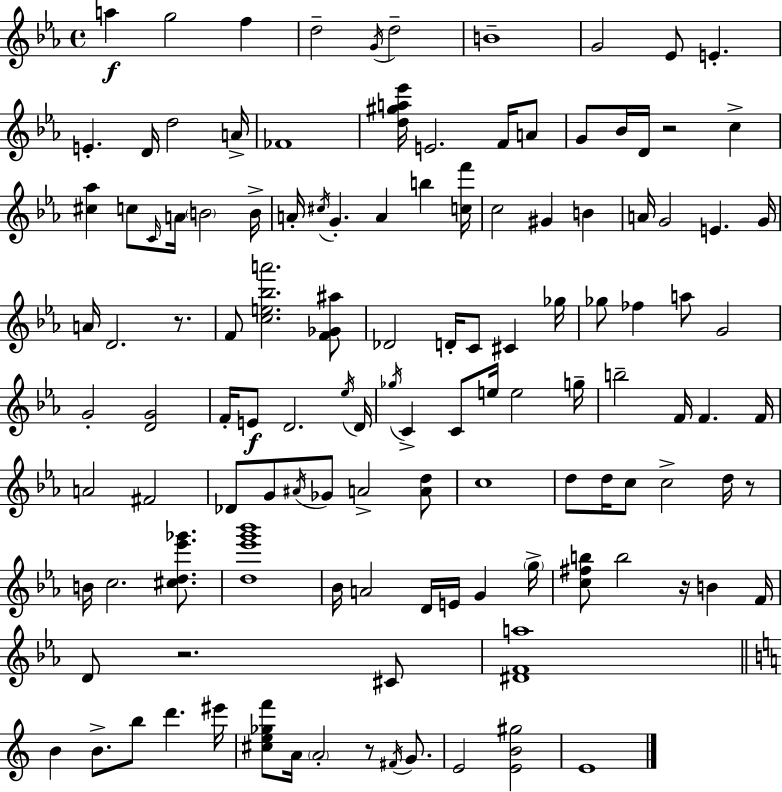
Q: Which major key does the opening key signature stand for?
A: Eb major